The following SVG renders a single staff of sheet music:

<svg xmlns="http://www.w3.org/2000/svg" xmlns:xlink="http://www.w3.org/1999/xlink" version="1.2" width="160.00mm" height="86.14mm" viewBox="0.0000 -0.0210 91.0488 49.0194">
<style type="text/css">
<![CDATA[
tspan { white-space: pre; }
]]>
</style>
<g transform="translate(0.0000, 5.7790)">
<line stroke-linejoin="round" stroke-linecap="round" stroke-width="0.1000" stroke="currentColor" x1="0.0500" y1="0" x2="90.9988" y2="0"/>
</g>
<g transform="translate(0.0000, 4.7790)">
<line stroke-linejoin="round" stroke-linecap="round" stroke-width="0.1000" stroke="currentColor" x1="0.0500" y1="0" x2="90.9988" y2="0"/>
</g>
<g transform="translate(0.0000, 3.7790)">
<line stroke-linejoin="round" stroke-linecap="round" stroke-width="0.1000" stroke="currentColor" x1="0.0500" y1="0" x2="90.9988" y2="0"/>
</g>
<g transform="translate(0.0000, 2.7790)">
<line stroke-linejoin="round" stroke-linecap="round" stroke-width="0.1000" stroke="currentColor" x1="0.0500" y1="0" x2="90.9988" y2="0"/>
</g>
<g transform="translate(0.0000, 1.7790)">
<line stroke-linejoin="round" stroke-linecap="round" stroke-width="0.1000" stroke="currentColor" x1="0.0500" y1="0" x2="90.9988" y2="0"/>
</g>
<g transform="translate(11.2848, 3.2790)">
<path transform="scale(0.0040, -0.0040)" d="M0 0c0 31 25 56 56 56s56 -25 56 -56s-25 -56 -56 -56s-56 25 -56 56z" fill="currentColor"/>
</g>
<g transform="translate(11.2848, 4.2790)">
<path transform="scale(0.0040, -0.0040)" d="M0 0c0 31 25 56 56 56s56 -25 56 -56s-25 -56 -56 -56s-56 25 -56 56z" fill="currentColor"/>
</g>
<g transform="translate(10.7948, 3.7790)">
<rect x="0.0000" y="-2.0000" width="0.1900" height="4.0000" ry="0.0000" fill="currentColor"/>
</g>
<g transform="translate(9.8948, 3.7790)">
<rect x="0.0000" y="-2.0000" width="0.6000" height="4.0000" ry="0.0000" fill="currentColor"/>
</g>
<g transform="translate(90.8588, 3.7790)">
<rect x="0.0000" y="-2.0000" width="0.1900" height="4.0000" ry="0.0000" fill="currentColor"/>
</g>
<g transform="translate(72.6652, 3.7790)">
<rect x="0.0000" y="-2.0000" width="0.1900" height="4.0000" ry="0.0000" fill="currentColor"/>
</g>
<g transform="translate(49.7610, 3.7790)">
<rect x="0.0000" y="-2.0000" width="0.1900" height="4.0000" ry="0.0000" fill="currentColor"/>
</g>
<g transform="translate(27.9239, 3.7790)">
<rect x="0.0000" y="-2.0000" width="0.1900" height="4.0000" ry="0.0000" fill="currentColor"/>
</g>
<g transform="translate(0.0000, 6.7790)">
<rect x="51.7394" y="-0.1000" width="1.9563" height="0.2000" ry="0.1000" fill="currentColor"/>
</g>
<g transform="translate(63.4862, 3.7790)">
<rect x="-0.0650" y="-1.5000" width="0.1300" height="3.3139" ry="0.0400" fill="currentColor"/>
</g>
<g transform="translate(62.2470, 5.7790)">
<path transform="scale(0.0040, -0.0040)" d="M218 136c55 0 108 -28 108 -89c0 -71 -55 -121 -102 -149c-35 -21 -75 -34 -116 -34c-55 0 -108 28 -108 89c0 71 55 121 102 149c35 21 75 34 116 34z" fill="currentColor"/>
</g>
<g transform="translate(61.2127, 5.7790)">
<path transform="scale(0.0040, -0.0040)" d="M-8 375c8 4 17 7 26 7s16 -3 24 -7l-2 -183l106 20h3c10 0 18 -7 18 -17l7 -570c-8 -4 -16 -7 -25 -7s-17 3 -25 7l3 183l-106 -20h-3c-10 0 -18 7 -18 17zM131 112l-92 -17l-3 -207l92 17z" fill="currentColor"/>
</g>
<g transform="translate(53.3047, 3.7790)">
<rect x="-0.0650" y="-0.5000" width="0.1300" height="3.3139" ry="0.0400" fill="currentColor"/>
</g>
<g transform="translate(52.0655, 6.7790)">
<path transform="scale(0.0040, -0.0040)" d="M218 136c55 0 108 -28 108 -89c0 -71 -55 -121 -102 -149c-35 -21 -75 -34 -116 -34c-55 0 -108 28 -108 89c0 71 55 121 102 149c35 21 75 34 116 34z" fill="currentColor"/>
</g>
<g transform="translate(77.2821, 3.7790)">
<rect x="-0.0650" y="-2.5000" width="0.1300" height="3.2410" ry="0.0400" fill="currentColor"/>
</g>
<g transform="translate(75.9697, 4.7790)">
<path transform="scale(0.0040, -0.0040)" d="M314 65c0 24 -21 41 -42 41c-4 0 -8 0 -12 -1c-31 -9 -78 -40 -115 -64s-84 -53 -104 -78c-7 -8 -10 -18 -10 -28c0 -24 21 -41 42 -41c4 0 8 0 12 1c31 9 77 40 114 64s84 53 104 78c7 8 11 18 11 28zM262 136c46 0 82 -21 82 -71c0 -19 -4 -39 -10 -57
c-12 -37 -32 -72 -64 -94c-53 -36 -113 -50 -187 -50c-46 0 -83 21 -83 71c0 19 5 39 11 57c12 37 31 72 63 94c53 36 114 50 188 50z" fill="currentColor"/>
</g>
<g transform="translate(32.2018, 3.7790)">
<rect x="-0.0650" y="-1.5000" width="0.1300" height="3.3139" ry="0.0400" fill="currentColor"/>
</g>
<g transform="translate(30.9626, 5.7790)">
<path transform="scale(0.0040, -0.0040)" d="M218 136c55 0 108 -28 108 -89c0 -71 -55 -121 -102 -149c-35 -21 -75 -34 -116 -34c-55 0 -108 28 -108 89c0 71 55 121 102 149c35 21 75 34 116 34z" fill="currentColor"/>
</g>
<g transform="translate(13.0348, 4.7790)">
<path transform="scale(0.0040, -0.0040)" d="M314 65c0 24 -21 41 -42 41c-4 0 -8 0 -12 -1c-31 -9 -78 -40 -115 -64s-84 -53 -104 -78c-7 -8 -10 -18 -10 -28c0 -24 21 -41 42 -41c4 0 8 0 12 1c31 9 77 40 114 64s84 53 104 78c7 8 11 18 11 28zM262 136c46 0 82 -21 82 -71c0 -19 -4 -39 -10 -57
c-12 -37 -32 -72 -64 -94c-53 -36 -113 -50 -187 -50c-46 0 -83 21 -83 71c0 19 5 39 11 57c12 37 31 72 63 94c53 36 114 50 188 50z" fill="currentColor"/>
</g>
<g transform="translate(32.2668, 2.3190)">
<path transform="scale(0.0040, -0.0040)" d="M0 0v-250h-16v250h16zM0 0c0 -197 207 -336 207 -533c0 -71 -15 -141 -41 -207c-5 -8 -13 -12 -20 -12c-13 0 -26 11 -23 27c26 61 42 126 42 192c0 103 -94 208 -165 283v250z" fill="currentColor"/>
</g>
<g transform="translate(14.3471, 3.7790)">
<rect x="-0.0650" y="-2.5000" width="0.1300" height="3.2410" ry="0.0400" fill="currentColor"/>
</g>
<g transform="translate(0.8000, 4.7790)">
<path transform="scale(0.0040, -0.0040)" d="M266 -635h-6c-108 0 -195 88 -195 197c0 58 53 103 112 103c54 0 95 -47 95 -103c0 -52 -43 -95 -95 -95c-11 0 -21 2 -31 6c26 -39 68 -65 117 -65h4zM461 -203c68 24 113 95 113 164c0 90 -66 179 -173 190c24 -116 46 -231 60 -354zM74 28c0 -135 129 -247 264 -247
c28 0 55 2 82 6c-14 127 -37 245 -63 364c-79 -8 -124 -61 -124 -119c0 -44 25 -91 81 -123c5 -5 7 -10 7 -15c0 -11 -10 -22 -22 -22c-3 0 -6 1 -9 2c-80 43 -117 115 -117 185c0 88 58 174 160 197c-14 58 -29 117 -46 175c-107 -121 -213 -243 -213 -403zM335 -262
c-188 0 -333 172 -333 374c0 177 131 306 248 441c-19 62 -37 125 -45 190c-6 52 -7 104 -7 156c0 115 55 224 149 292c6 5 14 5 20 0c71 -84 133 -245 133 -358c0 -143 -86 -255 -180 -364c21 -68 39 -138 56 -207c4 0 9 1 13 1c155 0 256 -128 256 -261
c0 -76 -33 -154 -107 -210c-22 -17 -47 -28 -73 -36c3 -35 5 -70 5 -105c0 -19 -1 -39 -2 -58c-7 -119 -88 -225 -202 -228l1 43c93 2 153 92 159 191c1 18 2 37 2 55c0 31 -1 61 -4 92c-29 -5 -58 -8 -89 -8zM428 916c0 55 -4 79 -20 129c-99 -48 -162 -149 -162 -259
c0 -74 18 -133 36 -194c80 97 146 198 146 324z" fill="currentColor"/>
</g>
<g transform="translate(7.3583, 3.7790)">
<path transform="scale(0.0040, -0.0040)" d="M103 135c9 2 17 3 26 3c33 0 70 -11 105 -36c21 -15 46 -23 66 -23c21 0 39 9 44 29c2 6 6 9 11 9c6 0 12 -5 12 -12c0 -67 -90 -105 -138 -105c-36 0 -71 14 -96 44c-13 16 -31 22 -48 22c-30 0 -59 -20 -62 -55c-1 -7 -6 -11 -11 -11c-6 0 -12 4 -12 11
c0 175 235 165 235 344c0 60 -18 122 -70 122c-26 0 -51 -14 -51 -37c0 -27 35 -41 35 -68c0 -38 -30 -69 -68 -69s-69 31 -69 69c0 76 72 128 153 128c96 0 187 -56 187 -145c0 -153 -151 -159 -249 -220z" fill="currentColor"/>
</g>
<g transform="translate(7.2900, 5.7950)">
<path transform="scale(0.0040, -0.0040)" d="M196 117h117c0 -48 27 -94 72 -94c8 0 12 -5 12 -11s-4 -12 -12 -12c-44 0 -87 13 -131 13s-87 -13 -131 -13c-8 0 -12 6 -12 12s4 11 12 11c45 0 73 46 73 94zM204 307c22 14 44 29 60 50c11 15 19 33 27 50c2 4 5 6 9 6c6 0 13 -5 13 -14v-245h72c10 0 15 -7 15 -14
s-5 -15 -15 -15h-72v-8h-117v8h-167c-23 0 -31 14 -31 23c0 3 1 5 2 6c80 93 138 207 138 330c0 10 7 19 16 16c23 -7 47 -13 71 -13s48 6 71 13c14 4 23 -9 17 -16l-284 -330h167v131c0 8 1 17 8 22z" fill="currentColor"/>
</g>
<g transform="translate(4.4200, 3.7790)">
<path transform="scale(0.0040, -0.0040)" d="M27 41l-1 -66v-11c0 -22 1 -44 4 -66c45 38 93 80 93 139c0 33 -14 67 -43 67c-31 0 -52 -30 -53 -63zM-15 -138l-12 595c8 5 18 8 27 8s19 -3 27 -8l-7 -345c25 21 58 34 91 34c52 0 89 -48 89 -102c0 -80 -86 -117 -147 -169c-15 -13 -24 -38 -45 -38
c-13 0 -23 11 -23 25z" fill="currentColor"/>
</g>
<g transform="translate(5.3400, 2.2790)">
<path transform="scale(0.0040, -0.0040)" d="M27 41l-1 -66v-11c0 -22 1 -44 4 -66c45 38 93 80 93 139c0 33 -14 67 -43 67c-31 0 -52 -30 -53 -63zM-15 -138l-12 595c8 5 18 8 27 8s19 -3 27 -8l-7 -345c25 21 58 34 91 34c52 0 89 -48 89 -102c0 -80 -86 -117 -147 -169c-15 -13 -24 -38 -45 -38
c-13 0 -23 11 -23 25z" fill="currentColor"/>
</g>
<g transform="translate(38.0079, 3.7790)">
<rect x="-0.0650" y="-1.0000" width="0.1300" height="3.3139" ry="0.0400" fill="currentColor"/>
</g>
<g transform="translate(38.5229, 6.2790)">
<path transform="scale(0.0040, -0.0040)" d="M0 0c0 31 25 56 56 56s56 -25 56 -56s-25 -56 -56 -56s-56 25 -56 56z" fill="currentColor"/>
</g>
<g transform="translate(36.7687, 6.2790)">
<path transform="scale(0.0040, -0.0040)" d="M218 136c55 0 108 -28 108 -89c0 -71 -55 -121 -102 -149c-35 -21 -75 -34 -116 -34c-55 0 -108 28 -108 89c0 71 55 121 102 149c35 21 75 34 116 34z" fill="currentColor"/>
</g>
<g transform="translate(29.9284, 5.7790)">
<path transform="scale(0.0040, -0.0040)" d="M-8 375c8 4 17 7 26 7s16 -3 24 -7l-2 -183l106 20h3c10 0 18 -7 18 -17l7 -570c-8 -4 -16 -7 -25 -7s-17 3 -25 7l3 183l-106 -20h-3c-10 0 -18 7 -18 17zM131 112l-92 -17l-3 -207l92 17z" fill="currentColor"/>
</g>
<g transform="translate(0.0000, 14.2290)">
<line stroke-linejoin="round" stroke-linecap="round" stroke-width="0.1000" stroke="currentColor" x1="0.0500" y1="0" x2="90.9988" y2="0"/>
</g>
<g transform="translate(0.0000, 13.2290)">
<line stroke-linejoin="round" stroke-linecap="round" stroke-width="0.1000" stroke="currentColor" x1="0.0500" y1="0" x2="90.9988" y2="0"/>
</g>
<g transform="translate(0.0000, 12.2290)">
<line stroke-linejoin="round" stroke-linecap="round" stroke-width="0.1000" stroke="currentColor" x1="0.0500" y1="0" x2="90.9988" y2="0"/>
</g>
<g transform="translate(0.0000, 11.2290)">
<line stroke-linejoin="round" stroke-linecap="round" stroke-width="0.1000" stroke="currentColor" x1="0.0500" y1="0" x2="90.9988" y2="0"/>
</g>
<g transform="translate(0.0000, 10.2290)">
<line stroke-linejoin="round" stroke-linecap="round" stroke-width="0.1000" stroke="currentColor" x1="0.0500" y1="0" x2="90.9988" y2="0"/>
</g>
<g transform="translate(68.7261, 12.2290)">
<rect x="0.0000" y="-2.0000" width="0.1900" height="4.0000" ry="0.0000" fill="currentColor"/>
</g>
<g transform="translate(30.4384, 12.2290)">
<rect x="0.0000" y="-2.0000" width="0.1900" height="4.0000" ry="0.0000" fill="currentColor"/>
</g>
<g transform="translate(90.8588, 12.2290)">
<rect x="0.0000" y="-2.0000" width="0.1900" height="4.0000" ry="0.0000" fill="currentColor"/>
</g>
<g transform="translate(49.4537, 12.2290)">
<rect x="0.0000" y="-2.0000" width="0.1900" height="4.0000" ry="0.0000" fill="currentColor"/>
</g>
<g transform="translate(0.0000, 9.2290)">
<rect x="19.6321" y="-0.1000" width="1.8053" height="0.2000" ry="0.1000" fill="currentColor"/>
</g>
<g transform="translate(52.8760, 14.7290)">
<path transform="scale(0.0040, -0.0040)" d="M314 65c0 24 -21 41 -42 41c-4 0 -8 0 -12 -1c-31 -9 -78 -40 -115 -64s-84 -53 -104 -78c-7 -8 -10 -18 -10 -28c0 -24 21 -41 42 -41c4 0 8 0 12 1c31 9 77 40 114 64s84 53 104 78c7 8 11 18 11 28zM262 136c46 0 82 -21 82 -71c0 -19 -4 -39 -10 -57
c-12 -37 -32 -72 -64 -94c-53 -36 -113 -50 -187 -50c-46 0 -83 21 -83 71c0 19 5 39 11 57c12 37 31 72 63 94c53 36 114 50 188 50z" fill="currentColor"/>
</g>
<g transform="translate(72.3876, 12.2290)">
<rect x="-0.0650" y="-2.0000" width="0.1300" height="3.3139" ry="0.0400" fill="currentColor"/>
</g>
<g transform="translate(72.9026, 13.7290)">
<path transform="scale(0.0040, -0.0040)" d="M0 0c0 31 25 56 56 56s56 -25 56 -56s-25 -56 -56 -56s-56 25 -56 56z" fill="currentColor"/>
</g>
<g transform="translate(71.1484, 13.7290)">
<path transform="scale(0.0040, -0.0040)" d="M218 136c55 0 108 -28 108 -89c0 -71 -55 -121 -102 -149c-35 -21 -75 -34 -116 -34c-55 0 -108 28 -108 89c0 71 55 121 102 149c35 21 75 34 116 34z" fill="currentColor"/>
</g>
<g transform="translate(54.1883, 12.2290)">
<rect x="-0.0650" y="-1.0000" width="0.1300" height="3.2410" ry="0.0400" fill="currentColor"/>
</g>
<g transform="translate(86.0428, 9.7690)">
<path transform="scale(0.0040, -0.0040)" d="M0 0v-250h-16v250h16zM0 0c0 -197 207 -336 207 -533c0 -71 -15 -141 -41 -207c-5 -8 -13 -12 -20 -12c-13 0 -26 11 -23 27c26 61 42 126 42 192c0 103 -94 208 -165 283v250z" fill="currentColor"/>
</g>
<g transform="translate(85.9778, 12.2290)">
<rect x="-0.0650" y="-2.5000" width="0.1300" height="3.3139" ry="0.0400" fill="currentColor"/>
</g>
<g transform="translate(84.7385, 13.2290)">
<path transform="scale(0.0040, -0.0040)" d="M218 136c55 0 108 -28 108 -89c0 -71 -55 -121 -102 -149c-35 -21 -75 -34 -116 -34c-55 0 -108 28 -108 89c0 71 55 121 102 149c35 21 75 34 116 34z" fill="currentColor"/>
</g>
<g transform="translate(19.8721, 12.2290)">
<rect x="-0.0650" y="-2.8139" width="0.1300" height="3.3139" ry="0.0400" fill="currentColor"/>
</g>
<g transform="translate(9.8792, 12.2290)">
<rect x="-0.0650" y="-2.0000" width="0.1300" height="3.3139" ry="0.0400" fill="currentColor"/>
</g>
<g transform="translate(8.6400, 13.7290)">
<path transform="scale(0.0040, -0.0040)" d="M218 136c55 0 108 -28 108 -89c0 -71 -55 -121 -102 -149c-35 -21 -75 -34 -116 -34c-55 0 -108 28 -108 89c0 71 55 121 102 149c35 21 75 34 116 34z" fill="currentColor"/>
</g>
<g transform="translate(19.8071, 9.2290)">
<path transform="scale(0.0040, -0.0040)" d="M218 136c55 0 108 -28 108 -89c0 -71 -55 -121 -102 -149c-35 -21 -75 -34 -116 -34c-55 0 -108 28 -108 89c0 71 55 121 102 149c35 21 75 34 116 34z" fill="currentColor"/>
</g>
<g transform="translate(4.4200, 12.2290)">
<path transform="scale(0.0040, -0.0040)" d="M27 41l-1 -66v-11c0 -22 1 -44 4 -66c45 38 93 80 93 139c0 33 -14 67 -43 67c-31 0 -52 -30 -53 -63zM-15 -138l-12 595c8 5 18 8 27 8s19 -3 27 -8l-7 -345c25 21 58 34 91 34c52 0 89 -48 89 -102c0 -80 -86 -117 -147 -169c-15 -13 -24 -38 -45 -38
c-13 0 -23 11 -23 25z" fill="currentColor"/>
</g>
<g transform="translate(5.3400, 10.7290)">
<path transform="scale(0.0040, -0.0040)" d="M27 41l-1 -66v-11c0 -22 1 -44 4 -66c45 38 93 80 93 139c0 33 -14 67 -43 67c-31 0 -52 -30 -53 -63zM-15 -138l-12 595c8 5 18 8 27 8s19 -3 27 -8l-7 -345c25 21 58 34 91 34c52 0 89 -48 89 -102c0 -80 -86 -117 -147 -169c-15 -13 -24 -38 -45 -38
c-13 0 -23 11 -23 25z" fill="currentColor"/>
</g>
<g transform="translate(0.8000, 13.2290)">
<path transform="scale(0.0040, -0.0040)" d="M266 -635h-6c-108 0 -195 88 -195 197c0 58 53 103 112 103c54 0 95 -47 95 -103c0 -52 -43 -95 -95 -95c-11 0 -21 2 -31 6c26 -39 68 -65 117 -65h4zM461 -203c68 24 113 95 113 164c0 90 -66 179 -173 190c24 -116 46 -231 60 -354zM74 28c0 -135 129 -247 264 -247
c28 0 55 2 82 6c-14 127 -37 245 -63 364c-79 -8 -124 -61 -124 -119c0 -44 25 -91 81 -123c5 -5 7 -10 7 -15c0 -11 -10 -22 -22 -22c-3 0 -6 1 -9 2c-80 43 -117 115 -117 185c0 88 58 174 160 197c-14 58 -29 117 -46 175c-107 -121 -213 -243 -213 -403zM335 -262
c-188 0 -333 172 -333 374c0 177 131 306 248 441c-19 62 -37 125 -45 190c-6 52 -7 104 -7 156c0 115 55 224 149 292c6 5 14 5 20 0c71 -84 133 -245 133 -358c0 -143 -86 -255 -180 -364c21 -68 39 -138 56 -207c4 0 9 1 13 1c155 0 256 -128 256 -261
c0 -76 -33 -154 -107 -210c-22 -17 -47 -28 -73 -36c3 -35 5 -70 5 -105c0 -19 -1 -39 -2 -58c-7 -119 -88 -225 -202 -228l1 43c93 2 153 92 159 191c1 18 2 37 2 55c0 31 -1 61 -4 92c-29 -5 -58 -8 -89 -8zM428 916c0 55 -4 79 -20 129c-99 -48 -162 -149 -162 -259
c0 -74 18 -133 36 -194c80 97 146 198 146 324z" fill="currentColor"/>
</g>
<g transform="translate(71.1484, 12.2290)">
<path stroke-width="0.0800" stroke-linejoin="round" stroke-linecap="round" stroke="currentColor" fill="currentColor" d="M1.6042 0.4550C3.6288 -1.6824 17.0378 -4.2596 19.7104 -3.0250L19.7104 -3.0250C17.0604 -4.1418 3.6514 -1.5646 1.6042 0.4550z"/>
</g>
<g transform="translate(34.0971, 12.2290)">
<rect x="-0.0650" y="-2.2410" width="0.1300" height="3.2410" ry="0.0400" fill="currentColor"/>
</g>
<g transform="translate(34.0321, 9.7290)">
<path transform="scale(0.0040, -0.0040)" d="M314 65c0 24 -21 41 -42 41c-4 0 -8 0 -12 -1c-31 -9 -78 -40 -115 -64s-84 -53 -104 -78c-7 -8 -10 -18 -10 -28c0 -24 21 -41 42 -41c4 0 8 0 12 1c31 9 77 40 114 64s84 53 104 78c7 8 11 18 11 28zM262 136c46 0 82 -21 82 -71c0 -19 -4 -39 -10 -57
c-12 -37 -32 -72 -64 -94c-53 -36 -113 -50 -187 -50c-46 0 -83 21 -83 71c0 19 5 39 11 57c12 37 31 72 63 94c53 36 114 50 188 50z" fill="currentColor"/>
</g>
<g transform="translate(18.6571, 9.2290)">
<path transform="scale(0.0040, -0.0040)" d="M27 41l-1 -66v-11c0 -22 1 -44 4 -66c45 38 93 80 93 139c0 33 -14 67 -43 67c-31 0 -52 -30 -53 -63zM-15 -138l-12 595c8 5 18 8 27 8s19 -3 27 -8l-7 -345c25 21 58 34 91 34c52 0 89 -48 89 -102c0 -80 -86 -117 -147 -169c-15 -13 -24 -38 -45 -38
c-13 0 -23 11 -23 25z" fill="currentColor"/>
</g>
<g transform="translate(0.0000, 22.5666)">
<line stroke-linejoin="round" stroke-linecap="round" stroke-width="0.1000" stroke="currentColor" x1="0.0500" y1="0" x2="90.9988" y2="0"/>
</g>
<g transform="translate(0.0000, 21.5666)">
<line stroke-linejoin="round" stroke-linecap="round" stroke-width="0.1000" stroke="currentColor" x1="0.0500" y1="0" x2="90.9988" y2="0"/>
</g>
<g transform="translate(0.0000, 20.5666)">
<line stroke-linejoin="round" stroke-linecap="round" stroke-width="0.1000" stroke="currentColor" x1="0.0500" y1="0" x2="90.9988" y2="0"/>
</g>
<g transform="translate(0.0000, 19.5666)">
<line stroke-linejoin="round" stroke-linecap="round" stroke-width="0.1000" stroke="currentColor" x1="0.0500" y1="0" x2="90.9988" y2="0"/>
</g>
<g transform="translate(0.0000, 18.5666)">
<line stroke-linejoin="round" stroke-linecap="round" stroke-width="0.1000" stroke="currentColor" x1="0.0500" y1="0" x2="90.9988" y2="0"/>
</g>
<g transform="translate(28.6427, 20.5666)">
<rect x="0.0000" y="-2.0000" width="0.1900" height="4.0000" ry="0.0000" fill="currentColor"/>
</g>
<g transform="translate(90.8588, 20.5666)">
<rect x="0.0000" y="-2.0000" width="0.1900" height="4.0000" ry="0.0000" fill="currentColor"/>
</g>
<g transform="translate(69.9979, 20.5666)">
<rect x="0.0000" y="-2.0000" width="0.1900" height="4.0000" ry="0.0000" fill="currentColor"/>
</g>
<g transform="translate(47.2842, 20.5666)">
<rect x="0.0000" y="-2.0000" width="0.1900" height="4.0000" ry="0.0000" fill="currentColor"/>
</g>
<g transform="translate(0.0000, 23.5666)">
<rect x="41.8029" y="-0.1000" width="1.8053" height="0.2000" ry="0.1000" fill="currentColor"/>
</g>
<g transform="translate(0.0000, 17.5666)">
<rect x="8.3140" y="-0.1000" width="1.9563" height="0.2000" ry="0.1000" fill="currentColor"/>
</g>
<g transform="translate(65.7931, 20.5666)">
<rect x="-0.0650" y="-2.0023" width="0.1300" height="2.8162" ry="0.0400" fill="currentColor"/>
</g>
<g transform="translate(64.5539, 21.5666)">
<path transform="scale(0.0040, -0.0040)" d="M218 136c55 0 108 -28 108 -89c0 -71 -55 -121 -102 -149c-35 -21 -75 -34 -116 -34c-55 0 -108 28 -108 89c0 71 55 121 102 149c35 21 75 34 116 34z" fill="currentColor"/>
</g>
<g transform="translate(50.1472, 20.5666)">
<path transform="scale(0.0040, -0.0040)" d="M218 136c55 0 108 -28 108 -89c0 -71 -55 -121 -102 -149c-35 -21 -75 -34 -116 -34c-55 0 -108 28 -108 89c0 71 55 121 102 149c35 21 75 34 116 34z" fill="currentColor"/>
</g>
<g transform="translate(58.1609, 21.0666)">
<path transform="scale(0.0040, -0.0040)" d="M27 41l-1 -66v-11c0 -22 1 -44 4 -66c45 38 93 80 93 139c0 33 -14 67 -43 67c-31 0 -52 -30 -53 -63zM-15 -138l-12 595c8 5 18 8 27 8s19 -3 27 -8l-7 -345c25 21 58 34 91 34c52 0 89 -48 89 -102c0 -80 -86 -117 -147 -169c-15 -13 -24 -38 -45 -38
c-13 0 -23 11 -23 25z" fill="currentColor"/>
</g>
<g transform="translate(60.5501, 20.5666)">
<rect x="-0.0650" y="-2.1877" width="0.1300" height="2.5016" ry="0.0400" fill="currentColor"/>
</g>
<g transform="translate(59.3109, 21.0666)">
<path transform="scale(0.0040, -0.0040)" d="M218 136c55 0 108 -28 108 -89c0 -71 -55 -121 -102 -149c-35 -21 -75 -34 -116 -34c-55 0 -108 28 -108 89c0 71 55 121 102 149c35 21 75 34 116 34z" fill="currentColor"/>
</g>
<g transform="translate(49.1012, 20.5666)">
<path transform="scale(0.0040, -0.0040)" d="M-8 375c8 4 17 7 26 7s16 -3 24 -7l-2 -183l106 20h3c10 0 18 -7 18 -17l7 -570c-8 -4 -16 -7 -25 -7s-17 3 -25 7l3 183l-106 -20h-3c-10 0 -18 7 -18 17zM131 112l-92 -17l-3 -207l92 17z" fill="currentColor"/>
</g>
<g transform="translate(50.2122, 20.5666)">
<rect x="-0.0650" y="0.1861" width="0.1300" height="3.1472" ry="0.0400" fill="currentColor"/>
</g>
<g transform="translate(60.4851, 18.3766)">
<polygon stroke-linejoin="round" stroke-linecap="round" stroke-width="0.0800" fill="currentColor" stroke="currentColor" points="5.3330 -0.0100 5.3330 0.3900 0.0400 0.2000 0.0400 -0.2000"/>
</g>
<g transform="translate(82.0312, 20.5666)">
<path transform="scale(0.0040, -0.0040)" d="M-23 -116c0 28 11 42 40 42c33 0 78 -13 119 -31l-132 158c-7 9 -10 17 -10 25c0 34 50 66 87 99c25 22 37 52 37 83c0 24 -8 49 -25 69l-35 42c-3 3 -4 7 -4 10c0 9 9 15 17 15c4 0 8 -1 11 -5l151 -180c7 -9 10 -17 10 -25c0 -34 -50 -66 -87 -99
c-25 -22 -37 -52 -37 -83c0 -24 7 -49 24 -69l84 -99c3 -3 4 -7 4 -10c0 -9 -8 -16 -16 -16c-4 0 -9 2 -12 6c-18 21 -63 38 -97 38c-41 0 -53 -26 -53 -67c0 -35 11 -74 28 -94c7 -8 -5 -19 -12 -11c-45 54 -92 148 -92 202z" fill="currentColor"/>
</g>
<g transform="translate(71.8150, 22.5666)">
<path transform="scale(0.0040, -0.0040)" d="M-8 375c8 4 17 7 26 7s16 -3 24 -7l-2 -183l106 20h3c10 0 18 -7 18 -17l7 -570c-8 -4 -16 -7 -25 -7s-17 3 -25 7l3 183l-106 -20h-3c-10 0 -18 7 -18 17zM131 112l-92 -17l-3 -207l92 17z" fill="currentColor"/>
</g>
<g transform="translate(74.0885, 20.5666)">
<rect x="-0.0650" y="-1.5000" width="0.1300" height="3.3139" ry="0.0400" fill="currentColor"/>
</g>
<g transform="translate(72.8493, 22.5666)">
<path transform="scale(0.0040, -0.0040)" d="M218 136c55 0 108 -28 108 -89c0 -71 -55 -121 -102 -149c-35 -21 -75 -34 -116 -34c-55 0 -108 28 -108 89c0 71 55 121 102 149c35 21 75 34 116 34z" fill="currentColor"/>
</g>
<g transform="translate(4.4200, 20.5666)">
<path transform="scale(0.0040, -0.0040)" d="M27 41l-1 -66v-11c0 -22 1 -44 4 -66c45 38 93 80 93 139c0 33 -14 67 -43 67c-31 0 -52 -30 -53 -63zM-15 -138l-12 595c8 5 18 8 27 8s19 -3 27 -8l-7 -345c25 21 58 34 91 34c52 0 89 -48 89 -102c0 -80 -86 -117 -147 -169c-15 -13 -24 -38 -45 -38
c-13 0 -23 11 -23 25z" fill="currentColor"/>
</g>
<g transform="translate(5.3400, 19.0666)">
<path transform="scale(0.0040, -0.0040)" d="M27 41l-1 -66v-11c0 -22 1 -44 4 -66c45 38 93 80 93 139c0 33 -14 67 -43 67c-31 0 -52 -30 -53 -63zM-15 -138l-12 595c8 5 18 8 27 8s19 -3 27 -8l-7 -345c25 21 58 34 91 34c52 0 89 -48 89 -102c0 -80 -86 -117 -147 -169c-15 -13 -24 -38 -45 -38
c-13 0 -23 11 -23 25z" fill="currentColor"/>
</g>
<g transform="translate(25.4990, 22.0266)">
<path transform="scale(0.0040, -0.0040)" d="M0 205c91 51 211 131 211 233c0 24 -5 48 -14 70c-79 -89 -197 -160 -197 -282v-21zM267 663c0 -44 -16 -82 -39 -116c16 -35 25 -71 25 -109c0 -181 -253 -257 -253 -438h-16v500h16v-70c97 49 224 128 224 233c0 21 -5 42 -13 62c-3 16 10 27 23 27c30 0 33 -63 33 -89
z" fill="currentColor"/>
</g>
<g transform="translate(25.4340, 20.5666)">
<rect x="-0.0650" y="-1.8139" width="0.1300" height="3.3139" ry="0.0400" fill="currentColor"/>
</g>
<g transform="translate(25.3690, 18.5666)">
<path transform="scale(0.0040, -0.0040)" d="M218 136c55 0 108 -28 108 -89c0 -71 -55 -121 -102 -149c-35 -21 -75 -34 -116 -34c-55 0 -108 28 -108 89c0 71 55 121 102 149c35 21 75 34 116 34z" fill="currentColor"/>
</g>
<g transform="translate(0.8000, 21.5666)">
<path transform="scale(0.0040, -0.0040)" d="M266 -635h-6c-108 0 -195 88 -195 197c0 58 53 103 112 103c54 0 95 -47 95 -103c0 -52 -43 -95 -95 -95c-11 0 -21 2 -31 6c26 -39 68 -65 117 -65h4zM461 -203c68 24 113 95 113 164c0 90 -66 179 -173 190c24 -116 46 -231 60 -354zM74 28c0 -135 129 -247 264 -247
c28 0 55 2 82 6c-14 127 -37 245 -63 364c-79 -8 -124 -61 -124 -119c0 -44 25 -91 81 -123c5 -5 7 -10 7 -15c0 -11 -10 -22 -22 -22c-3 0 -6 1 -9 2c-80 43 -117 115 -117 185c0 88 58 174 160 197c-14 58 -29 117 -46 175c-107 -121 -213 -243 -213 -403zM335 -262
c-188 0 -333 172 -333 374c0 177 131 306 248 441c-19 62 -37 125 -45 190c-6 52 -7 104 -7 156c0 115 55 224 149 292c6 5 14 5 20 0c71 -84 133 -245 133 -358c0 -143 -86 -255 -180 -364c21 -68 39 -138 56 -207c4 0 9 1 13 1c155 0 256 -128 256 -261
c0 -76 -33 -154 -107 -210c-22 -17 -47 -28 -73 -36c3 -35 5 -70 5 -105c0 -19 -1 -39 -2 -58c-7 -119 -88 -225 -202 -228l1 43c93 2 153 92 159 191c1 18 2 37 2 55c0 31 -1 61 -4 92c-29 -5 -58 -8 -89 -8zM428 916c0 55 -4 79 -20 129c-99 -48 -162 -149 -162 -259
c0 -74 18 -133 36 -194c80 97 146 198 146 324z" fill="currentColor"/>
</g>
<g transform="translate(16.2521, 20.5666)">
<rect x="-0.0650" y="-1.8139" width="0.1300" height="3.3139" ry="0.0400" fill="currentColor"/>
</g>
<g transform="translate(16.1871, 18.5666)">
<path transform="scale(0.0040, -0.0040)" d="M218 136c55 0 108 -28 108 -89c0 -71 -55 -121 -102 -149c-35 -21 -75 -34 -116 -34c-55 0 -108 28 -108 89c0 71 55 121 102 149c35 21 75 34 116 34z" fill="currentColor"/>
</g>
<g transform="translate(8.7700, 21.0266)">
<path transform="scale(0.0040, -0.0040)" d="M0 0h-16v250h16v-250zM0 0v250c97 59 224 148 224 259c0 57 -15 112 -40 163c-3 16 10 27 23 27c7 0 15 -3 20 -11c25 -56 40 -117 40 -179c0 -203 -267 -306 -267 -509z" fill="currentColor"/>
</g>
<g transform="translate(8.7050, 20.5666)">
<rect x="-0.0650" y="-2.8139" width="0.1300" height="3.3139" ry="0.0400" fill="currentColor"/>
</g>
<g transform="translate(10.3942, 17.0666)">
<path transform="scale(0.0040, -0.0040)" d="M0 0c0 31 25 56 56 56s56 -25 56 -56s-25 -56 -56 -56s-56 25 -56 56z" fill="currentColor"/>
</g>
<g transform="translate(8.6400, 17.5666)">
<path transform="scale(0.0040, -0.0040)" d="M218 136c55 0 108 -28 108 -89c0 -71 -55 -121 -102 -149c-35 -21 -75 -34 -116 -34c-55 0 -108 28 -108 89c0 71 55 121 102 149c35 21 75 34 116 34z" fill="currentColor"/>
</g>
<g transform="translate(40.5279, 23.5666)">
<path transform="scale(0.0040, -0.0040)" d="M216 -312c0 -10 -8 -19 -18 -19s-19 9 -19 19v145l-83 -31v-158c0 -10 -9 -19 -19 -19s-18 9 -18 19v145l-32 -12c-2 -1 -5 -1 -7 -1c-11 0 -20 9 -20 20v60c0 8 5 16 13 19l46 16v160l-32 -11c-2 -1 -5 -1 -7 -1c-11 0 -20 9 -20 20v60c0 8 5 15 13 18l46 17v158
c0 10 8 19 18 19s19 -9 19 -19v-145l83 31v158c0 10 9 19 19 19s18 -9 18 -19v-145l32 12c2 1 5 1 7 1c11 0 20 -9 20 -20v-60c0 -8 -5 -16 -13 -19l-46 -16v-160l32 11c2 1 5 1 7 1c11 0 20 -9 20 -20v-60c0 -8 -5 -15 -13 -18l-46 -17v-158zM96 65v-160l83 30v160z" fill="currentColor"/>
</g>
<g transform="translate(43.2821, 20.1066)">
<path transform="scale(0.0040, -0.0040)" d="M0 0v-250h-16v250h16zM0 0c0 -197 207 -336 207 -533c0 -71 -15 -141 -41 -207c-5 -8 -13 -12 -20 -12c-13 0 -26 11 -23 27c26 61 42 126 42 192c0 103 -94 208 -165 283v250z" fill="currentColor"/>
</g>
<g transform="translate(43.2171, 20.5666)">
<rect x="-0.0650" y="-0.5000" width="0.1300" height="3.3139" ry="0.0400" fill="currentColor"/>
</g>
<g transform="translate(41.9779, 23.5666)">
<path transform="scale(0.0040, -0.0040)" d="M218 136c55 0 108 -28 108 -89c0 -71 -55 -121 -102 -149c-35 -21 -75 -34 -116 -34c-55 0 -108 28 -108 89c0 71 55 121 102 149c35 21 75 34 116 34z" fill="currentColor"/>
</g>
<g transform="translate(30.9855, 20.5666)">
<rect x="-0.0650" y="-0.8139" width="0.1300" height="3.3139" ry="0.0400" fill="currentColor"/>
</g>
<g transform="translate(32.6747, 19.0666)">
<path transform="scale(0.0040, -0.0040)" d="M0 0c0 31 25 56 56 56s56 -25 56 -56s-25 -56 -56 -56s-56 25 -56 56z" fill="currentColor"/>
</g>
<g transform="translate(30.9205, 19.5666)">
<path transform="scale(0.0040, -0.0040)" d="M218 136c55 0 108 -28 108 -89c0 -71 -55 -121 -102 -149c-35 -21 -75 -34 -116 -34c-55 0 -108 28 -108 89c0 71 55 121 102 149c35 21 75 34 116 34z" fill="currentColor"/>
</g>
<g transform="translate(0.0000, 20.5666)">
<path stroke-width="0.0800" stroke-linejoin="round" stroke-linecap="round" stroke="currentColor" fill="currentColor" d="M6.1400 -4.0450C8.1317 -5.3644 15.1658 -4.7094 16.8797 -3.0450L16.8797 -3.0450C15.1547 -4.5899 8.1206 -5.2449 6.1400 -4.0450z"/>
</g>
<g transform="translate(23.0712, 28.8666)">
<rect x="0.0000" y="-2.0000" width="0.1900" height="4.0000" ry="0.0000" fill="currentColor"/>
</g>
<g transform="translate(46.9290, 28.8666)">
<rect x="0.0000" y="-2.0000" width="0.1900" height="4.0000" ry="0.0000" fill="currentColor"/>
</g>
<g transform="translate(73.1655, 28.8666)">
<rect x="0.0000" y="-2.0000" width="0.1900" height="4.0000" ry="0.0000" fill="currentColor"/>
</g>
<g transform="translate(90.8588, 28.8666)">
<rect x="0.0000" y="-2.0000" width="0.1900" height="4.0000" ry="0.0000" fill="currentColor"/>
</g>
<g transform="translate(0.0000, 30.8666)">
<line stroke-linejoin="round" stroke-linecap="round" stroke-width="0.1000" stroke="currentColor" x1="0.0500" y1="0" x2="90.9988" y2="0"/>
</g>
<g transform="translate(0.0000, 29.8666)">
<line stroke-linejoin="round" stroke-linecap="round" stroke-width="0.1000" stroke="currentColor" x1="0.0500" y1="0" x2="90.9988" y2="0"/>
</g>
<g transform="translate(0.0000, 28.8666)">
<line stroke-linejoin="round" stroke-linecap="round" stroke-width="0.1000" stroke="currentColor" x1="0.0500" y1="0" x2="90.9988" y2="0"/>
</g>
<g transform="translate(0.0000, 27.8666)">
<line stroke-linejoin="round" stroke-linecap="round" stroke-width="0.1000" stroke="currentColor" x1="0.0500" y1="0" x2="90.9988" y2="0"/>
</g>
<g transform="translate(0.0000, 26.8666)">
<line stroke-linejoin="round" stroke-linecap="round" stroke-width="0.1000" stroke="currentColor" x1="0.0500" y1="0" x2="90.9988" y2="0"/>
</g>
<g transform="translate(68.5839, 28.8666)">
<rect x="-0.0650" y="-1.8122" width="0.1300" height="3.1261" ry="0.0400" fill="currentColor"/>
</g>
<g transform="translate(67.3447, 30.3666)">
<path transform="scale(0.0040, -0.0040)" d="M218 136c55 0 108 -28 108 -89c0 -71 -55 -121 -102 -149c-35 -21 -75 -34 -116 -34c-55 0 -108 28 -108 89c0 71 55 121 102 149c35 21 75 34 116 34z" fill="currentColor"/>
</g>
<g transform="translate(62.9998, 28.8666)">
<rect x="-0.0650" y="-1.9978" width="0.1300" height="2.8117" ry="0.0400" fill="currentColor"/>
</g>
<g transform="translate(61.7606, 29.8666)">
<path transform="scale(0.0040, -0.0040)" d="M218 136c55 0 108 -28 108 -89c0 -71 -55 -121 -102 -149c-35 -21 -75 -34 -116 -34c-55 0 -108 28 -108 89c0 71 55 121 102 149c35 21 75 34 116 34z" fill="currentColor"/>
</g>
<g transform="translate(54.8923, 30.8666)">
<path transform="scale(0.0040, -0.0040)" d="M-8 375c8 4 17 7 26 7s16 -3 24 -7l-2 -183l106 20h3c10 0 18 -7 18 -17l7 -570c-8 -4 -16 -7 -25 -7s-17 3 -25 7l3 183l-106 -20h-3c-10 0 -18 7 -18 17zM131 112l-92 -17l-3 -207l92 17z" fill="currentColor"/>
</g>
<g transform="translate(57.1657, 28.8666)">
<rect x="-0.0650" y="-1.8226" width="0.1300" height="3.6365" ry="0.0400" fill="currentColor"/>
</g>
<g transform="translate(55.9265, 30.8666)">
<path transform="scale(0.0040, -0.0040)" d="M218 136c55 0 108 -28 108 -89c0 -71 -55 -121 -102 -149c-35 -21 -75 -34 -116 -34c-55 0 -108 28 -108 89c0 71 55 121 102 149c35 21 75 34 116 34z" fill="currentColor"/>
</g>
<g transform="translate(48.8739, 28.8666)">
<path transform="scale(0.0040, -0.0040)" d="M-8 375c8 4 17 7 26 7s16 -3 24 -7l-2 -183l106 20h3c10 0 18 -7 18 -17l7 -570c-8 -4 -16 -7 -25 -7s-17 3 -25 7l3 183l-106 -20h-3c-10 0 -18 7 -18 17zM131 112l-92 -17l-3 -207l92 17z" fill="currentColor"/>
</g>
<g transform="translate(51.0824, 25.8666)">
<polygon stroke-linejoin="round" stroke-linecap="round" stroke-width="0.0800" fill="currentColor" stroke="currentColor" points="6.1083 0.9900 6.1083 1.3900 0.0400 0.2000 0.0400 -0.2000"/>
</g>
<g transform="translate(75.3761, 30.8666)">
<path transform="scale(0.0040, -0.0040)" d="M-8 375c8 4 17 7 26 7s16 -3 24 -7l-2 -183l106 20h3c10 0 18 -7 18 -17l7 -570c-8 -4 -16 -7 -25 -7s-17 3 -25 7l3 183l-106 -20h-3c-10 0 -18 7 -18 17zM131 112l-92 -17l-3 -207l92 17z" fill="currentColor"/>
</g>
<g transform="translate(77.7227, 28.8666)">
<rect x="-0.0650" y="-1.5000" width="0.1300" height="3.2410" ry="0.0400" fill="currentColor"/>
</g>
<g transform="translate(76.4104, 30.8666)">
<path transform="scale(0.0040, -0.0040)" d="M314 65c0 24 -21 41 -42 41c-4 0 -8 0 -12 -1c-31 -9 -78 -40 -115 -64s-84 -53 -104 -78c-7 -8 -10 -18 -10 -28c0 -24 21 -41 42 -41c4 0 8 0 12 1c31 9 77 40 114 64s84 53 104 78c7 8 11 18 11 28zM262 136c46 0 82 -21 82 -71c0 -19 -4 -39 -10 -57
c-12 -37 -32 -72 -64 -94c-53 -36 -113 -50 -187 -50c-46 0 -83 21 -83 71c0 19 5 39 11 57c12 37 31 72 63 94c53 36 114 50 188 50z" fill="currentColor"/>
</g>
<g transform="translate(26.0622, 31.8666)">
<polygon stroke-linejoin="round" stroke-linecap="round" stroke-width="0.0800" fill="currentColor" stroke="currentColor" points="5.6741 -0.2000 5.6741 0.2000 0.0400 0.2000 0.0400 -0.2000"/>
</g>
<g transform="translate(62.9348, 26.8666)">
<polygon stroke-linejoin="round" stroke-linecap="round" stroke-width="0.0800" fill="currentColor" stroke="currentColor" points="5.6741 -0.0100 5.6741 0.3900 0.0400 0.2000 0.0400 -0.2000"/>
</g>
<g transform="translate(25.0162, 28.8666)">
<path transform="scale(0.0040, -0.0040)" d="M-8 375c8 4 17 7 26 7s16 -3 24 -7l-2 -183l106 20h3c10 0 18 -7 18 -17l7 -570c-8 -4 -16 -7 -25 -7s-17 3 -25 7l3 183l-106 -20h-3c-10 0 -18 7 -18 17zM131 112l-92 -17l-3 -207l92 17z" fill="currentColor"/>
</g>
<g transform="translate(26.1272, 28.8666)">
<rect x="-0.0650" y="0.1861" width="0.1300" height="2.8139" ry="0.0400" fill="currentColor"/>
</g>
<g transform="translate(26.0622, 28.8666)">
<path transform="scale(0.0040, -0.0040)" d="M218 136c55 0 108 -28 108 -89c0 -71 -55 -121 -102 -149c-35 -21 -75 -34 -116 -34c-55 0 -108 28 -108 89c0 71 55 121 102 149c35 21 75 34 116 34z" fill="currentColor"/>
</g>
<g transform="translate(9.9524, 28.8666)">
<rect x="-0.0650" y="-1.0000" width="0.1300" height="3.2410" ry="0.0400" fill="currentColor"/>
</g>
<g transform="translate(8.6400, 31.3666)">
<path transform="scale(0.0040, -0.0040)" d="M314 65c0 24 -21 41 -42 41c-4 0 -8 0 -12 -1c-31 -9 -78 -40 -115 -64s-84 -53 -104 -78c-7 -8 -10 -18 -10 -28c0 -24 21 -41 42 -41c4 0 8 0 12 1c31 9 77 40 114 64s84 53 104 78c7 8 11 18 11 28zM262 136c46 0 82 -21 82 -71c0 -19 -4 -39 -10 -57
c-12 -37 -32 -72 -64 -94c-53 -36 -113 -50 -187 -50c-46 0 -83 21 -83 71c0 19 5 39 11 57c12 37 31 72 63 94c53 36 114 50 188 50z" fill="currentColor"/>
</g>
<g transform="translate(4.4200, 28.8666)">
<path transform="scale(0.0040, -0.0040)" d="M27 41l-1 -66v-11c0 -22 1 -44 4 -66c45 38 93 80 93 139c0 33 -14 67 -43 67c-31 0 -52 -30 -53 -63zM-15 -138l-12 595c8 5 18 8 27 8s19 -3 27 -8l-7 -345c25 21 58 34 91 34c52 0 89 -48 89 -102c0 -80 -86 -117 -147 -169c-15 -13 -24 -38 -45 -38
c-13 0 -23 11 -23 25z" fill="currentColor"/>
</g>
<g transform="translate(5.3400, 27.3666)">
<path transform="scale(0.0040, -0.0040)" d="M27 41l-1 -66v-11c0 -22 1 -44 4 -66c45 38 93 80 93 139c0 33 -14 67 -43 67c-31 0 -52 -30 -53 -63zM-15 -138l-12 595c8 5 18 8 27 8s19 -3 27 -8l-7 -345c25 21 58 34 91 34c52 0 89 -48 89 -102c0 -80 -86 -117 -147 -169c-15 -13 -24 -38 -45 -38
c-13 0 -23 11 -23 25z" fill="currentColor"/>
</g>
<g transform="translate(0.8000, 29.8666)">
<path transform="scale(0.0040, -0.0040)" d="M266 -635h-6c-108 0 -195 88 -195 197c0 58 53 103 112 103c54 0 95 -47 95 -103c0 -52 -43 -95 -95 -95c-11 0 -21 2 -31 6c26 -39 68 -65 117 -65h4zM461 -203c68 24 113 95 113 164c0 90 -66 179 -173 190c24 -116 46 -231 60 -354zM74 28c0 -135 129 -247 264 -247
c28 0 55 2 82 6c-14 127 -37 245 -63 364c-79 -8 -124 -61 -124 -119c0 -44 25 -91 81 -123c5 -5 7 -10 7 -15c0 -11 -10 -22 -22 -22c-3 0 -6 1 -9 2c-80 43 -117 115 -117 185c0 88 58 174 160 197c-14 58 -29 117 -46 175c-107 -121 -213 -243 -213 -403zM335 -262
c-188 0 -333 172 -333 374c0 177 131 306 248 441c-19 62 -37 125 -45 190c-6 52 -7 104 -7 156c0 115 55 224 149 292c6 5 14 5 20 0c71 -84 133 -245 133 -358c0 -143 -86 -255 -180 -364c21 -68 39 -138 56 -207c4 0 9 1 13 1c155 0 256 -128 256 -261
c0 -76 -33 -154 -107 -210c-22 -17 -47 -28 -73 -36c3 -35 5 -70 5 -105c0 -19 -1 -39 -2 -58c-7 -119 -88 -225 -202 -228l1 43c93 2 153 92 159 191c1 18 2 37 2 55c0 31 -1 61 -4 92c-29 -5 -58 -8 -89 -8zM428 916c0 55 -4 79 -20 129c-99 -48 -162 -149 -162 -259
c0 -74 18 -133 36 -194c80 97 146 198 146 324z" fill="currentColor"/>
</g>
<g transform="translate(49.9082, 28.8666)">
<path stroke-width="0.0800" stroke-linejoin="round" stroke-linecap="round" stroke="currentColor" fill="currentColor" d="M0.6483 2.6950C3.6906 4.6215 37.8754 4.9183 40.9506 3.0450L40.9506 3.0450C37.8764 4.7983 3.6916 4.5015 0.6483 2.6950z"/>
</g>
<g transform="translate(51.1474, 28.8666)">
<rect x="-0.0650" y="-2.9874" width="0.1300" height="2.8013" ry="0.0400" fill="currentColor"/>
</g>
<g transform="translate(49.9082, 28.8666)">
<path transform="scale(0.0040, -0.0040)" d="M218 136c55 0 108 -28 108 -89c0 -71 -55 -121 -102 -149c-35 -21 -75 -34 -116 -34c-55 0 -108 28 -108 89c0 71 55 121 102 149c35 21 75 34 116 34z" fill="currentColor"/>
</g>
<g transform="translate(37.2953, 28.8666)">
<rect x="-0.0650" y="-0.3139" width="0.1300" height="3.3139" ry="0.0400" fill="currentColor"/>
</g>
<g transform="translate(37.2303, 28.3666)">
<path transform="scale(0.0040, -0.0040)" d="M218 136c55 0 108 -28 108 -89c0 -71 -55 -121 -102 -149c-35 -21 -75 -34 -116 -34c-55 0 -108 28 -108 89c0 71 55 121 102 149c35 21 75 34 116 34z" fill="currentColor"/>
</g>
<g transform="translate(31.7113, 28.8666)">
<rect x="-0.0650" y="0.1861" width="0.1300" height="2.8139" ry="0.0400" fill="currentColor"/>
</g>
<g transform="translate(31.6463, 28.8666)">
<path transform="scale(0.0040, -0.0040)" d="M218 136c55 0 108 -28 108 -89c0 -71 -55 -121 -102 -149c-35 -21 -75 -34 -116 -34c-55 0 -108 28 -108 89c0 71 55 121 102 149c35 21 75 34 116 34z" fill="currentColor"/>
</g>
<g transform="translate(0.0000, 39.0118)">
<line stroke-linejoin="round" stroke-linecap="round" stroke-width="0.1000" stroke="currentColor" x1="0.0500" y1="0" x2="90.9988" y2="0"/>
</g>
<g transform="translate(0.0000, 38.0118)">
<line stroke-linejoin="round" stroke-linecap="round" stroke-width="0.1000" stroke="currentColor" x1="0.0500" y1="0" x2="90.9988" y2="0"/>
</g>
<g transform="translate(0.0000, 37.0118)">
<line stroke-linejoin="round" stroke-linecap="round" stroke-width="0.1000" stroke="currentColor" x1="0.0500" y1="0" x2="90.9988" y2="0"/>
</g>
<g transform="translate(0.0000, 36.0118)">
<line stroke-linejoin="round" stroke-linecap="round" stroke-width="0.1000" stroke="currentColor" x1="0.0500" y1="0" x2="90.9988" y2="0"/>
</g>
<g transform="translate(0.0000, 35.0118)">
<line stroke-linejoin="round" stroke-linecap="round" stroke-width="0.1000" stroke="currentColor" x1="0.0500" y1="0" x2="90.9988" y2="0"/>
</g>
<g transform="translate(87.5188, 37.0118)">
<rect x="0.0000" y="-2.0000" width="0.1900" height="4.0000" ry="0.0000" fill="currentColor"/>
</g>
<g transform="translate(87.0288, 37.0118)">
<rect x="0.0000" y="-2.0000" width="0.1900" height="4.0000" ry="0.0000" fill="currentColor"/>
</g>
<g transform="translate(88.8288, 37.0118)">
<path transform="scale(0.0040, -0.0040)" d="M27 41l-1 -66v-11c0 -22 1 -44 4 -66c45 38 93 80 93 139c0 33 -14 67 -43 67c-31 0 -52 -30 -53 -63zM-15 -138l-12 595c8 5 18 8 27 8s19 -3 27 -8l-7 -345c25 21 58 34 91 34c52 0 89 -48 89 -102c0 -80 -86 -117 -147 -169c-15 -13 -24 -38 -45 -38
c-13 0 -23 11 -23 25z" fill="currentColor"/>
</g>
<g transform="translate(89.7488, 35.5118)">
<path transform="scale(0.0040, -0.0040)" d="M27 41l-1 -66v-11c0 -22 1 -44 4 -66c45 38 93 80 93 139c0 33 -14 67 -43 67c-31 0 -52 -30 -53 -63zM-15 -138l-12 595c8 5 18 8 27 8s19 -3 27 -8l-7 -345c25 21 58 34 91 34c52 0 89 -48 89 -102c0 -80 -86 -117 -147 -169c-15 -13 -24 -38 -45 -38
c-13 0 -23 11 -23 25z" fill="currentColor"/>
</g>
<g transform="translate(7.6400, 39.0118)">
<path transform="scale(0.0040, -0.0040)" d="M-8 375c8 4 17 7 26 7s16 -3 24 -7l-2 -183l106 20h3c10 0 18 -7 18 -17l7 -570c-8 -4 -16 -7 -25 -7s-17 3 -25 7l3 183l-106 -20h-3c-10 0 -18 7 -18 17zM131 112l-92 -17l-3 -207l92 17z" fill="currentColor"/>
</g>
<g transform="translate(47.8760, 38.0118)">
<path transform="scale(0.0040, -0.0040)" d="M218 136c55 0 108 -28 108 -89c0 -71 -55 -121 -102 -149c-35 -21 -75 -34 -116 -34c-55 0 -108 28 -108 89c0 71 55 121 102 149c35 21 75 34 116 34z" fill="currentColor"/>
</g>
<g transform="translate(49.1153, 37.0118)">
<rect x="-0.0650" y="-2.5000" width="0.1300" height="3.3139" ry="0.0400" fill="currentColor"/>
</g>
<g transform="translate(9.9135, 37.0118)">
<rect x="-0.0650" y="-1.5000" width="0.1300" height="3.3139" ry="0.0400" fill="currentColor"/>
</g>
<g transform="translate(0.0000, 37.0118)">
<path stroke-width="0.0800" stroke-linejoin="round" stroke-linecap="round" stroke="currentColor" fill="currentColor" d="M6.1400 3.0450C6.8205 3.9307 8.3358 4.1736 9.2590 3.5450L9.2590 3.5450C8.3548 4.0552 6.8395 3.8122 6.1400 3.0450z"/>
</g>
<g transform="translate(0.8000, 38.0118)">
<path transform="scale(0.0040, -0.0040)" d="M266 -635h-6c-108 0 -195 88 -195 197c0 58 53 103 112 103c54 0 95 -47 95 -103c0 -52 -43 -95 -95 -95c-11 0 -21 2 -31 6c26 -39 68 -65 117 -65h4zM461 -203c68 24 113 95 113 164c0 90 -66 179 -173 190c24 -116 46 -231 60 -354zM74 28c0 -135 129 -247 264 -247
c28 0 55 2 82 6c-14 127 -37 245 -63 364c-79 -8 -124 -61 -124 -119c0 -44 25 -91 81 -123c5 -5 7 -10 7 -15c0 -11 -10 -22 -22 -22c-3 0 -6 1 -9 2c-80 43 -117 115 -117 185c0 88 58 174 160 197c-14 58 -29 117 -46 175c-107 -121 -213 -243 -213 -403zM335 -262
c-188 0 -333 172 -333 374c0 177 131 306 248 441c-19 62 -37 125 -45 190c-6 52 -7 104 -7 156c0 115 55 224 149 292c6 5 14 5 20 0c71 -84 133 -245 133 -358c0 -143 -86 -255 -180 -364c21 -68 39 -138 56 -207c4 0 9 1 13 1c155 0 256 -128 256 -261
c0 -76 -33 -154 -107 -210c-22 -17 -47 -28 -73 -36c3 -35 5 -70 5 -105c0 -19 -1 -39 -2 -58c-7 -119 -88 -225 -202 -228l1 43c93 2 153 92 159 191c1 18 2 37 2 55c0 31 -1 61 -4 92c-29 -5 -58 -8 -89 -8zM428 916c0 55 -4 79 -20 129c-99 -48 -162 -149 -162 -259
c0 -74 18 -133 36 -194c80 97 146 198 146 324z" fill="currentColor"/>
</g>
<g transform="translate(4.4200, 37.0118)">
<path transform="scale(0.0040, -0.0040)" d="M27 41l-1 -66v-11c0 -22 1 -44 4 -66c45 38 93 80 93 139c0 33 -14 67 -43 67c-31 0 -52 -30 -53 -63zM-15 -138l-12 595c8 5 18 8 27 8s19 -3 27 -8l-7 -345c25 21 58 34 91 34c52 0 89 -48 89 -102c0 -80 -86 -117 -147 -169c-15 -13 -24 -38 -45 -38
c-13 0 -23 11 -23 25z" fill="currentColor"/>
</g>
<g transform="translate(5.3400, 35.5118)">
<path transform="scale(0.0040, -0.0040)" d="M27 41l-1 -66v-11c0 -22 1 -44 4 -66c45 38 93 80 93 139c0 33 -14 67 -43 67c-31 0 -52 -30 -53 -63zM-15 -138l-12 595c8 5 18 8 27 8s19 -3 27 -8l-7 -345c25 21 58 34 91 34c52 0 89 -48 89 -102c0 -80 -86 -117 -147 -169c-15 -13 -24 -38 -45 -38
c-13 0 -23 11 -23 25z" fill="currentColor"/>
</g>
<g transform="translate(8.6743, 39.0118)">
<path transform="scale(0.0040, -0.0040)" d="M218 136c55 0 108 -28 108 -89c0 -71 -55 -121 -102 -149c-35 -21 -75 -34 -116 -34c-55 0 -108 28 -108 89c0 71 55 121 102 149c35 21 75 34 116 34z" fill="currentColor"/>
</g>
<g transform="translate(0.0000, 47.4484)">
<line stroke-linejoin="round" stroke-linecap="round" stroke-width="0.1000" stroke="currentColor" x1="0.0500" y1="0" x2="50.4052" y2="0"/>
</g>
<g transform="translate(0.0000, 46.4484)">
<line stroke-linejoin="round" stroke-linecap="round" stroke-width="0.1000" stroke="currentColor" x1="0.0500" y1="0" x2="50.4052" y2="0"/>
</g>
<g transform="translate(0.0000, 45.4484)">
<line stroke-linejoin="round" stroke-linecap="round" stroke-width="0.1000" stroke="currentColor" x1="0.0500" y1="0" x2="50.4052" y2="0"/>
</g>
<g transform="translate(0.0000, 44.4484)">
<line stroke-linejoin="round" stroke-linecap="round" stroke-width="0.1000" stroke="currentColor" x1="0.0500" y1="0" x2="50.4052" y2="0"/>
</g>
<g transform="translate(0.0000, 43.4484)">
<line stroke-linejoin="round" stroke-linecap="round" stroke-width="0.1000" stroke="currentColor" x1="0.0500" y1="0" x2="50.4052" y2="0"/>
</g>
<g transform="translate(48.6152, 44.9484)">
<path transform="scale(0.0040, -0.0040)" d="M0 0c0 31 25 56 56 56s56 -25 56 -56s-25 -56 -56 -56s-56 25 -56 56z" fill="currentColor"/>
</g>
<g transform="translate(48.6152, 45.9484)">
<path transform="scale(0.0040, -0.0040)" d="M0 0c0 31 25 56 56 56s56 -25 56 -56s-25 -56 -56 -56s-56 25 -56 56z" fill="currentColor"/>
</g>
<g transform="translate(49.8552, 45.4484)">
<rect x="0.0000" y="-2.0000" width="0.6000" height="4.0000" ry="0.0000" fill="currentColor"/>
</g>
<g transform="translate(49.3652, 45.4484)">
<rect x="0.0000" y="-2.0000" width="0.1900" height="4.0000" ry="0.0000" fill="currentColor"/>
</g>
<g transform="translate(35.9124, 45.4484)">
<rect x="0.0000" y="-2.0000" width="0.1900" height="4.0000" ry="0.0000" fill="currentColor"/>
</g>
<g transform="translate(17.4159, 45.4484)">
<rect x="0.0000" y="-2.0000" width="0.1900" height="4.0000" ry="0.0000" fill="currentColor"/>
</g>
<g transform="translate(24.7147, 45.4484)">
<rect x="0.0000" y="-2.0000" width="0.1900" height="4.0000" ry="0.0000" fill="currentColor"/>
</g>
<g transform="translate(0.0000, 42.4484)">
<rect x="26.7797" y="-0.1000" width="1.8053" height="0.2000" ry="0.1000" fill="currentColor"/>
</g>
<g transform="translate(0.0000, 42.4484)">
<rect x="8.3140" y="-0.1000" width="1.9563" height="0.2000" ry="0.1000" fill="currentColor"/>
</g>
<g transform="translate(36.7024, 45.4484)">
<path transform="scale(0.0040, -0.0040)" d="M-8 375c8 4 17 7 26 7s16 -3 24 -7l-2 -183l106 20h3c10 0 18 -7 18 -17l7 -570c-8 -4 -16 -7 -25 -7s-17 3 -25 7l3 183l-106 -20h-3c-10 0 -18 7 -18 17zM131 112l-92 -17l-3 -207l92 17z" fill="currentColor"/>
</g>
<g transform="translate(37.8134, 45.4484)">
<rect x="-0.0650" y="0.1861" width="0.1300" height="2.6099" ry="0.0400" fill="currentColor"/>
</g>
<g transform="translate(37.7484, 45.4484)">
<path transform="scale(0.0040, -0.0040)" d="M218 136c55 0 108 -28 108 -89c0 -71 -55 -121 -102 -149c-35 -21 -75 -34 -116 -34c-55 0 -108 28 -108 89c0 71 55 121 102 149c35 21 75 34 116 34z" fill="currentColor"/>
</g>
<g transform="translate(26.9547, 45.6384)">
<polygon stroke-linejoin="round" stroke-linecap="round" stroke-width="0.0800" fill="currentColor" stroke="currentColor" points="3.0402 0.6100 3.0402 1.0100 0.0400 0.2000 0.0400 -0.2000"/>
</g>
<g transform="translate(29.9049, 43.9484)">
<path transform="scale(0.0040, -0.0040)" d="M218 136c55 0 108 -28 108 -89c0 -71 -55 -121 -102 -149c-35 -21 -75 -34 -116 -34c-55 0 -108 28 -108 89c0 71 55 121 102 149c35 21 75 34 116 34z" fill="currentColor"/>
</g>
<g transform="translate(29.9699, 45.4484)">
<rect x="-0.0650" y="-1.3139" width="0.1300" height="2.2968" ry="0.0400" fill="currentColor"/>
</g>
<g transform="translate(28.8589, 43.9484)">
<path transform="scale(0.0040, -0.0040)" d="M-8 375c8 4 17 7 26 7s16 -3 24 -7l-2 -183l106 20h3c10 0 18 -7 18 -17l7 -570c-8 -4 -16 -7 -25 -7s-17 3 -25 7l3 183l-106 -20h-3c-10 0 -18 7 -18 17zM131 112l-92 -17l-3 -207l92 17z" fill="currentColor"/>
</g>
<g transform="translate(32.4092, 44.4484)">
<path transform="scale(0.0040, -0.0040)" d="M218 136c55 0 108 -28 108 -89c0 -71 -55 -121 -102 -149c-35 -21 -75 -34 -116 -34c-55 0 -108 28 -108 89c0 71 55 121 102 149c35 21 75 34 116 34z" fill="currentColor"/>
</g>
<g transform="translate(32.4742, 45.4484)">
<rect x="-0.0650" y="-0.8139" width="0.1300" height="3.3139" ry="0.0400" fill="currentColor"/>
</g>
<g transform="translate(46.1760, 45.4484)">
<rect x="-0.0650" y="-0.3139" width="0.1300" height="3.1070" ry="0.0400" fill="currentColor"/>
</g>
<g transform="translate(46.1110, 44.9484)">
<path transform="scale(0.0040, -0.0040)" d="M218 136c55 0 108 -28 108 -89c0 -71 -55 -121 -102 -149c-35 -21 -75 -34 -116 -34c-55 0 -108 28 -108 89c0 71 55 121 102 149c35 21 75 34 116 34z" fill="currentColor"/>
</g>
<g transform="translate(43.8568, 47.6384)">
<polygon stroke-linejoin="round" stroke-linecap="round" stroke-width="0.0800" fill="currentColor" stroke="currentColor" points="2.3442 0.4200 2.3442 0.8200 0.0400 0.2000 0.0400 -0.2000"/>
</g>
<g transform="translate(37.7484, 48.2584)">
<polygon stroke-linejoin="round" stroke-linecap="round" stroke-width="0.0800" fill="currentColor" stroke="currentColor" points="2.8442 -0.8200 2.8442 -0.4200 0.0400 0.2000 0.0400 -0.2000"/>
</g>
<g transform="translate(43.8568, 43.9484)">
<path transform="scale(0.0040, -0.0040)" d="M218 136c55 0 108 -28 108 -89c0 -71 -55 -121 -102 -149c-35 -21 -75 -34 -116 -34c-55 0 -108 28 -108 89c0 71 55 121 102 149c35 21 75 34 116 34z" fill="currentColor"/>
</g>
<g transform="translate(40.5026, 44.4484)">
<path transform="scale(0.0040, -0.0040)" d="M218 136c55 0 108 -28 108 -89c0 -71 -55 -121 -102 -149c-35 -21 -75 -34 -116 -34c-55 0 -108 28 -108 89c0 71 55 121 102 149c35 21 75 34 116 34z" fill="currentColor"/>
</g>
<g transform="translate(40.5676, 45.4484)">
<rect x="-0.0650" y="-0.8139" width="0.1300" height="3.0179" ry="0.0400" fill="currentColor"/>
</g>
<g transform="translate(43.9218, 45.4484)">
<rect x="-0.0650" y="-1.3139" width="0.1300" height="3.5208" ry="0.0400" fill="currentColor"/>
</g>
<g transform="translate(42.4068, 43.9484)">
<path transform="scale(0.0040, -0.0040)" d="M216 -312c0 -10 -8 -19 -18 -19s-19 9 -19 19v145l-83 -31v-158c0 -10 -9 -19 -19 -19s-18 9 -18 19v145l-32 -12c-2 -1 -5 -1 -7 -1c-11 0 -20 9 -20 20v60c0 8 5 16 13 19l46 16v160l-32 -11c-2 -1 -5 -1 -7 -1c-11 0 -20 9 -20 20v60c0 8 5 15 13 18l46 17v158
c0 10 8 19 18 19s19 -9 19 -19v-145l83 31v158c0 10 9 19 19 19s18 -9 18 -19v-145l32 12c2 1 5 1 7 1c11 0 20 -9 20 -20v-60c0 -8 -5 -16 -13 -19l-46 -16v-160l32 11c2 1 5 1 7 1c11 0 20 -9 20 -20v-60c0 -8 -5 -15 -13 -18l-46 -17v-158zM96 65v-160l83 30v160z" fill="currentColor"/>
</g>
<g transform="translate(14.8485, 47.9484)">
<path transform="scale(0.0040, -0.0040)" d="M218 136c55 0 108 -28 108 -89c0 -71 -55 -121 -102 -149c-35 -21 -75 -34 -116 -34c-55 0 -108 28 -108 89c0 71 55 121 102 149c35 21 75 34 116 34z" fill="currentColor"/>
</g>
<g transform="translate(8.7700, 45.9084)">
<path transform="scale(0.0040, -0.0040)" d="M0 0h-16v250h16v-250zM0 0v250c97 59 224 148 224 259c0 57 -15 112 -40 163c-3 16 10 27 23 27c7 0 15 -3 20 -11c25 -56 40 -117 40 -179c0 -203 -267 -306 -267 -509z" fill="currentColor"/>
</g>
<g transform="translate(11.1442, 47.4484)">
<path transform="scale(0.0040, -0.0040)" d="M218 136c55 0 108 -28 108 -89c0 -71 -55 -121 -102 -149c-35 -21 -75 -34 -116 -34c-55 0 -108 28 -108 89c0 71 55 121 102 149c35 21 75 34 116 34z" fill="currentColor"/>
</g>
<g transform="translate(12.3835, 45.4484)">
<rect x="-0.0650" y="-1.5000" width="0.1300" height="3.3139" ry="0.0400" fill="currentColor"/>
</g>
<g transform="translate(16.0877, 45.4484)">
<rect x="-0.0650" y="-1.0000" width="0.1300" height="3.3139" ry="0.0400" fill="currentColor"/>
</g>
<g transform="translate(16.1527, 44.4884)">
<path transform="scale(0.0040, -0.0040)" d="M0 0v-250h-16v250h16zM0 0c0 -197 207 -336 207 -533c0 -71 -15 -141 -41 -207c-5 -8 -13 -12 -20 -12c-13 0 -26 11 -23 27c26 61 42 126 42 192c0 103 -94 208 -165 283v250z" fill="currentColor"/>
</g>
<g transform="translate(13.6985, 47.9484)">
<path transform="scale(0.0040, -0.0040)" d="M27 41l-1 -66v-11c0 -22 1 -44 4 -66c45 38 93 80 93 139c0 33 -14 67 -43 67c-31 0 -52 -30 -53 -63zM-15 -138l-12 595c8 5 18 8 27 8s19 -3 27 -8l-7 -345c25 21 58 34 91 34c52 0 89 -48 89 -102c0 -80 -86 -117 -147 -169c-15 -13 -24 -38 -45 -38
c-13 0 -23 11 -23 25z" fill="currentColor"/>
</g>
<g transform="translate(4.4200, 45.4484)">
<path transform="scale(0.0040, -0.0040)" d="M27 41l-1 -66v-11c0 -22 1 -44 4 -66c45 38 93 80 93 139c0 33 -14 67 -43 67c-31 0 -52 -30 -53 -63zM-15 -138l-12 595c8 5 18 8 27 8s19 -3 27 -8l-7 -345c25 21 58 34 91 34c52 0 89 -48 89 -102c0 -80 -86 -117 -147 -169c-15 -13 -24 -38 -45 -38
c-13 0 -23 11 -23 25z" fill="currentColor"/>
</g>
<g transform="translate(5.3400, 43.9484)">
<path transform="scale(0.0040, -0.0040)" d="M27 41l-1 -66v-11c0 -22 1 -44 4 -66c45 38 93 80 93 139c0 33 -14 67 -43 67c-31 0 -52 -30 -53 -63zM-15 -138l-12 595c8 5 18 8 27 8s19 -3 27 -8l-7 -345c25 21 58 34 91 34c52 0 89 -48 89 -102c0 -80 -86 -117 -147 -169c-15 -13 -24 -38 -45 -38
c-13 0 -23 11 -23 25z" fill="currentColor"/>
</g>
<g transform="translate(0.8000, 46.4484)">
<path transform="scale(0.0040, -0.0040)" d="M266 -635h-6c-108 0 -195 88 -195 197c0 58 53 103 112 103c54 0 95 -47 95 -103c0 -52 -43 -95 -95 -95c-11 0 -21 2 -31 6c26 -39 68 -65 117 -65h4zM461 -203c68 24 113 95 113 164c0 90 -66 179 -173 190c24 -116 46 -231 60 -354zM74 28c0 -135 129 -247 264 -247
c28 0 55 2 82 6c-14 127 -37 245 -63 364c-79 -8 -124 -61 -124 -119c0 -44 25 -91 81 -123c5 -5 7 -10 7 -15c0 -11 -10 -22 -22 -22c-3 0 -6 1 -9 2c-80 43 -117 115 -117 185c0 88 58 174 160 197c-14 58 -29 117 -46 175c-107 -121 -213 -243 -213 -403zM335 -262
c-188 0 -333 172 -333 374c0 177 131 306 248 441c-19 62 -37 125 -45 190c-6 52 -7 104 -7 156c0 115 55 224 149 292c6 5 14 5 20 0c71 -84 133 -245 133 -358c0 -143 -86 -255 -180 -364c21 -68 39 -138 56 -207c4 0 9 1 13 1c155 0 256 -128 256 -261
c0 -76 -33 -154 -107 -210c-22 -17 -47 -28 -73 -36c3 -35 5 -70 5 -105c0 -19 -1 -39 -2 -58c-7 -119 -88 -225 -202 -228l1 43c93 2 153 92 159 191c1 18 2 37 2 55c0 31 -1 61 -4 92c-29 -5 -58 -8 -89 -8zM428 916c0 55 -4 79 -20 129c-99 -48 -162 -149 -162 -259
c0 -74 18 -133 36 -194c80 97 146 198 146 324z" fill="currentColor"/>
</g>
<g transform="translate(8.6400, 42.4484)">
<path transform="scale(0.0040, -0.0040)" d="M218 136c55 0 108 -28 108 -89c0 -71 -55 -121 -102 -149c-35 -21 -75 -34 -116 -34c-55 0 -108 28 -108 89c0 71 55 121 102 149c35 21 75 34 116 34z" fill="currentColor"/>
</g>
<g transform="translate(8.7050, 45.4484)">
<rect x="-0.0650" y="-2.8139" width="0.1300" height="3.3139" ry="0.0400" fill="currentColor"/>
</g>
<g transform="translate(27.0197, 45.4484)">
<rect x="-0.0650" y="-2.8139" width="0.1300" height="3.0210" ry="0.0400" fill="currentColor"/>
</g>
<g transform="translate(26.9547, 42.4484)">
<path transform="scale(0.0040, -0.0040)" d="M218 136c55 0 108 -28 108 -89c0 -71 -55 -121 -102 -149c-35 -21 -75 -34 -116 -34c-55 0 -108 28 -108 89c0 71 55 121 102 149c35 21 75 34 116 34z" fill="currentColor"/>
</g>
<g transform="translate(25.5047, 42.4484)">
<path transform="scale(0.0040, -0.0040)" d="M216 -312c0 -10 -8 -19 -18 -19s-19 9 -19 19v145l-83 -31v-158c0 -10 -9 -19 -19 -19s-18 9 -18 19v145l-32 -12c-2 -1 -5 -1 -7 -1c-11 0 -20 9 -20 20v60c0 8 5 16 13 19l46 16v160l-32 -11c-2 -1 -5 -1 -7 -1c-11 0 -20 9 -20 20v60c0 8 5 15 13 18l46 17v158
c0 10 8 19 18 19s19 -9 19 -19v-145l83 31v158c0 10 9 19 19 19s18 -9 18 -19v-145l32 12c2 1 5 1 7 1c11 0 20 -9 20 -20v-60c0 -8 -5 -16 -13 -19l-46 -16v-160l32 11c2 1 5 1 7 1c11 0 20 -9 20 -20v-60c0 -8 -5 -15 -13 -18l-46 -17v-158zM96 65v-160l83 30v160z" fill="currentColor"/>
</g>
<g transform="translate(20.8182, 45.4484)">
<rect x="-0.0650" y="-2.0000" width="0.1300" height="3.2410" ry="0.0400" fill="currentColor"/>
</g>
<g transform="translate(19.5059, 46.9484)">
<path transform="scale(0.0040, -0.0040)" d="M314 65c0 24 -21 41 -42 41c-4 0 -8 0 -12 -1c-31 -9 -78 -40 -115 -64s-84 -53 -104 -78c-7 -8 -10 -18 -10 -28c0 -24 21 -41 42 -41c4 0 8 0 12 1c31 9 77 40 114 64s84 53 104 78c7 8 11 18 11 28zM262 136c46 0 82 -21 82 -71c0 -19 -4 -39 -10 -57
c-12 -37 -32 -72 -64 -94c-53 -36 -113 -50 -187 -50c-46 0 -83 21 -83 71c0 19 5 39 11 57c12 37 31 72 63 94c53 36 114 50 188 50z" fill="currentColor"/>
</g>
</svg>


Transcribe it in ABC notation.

X:1
T:
M:2/4
L:1/8
K:Bb
|: G4 | =E D3 | C2 =E2 | G4 |
F2 _a2 | g4 | D4 | (F3 G |
a3/2 f2) f/2 | d3 ^C | =B2 _A G | =E2 z2 |
D4 | =B =B c2 | (=B =E G F | =E4 |
=E2) G2 ||
K:Bb
a E2 _D | F4 | ^a =e d2 | =B d ^e c :|